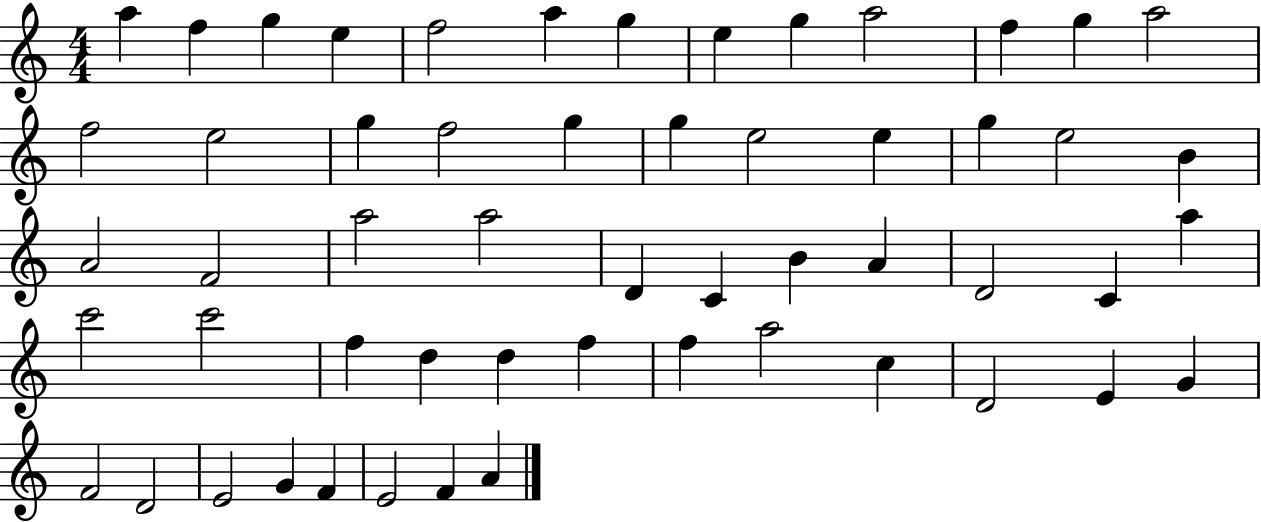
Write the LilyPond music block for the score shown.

{
  \clef treble
  \numericTimeSignature
  \time 4/4
  \key c \major
  a''4 f''4 g''4 e''4 | f''2 a''4 g''4 | e''4 g''4 a''2 | f''4 g''4 a''2 | \break f''2 e''2 | g''4 f''2 g''4 | g''4 e''2 e''4 | g''4 e''2 b'4 | \break a'2 f'2 | a''2 a''2 | d'4 c'4 b'4 a'4 | d'2 c'4 a''4 | \break c'''2 c'''2 | f''4 d''4 d''4 f''4 | f''4 a''2 c''4 | d'2 e'4 g'4 | \break f'2 d'2 | e'2 g'4 f'4 | e'2 f'4 a'4 | \bar "|."
}